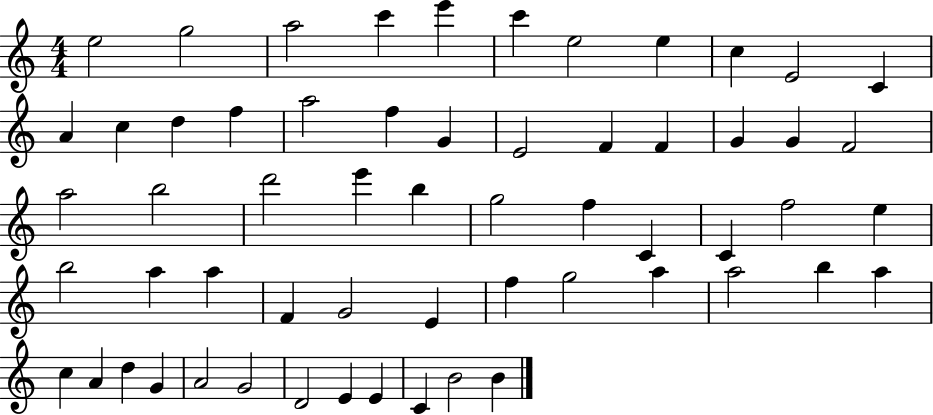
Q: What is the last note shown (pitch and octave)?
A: B4